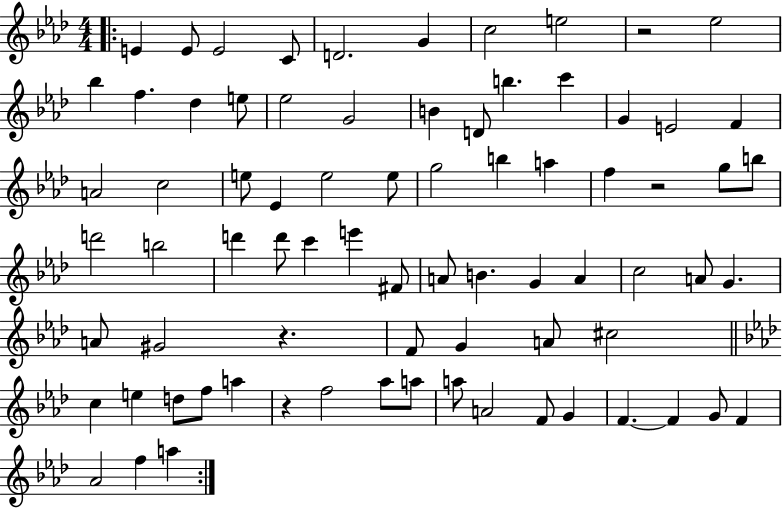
X:1
T:
M:4/4
L:1/8
K:Ab
|: =E2 =E =E4 C | =D6 G2 | c4 =e4 | z4 e4 |
b2 f3 d2 =e | e4 G4 | =B2 =D =b3 c'2 | G2 =E4 F2 |
=A4 c4 | =e _E2 =e4 =e | g4 =b2 =a2 | f2 z4 g =b |
=d'4 =b4 | =d'2 =d' c'2 =e'2 ^F | =A =B3 G2 =A2 | c4 =A G3 |
=A ^G4 z3 | F G2 =A ^c4 ||
K:Fm
c2 =e2 =d f =a2 | z2 f4 a =a | =a =A4 F G2 | F3- F2 G F2 |
A4 f2 =a2 :|